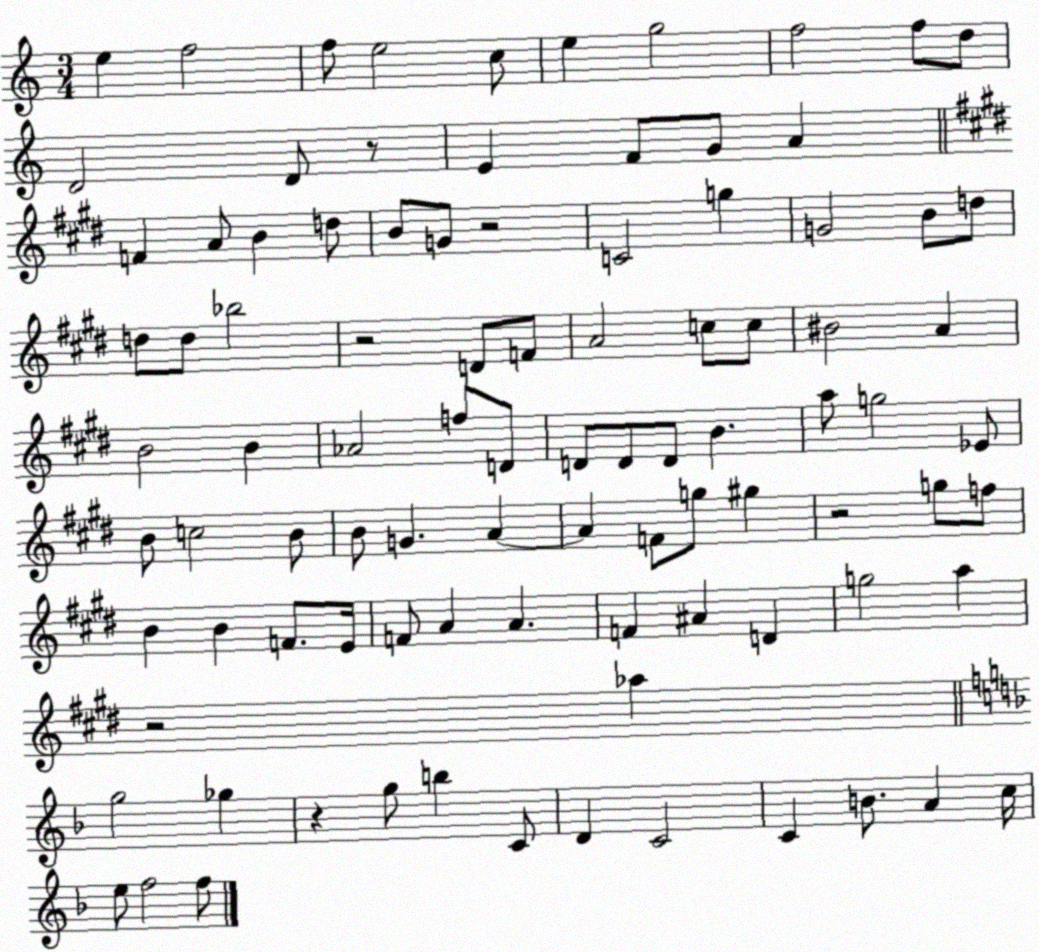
X:1
T:
M:3/4
L:1/8
K:C
e2 f4 | f e4 c | e2 g4 | f4 f d |
D4 D z | E2 F G A2 ||
K:E
=F2 A B2 =d | B =G z4 | =C4 =g2 | =G4 B =d |
=d =d _b4 | z4 =D =F | A4 =c =c | ^B4 A2 |
B4 B2 | _A4 =f =D | =D =D =D B3 | a =g4 _E |
B =c4 B | B =G3 A2- | A2 =F =g ^g2 | z4 =g =f |
B2 B2 =F3/2 E/2 | =F A2 A3 | =F2 ^A2 =D2 | =g4 a2 |
z4 _a2 ||
K:F
g4 _g2 | z2 g =b2 C | D2 C4 | C2 =B3/2 A2 c/2 |
e f4 f |]